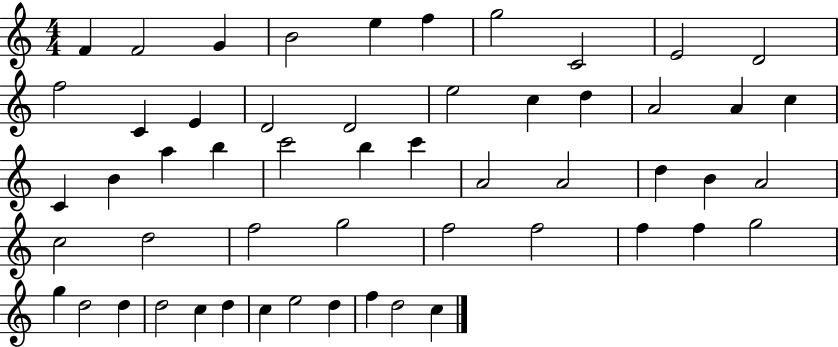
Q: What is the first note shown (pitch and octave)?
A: F4